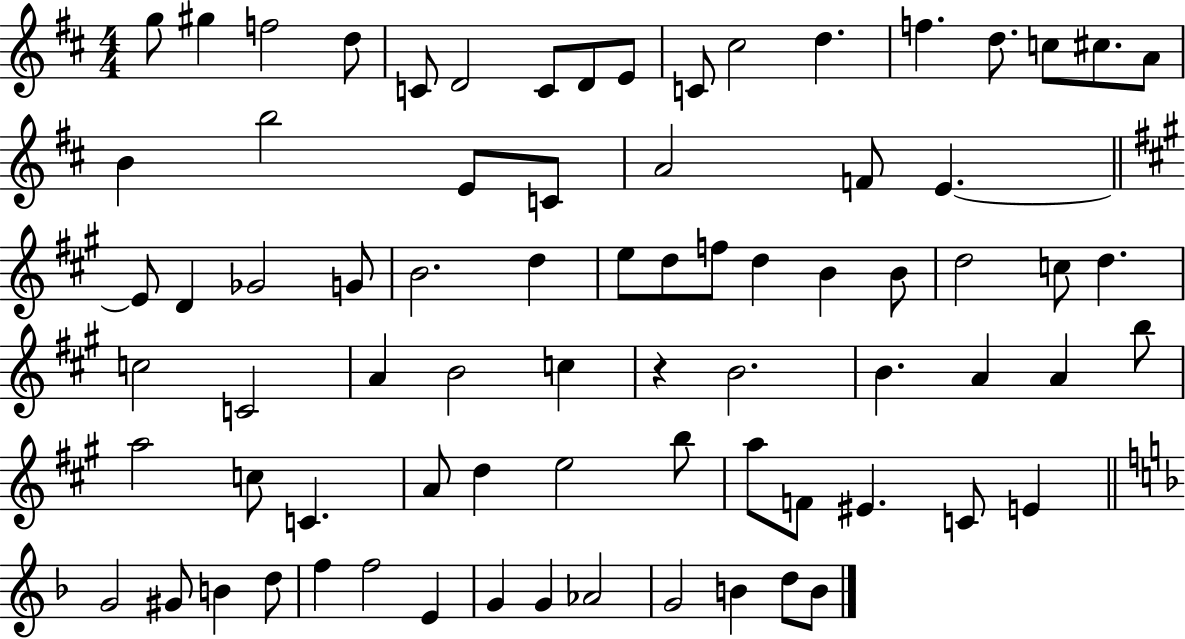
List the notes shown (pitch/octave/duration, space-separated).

G5/e G#5/q F5/h D5/e C4/e D4/h C4/e D4/e E4/e C4/e C#5/h D5/q. F5/q. D5/e. C5/e C#5/e. A4/e B4/q B5/h E4/e C4/e A4/h F4/e E4/q. E4/e D4/q Gb4/h G4/e B4/h. D5/q E5/e D5/e F5/e D5/q B4/q B4/e D5/h C5/e D5/q. C5/h C4/h A4/q B4/h C5/q R/q B4/h. B4/q. A4/q A4/q B5/e A5/h C5/e C4/q. A4/e D5/q E5/h B5/e A5/e F4/e E#4/q. C4/e E4/q G4/h G#4/e B4/q D5/e F5/q F5/h E4/q G4/q G4/q Ab4/h G4/h B4/q D5/e B4/e